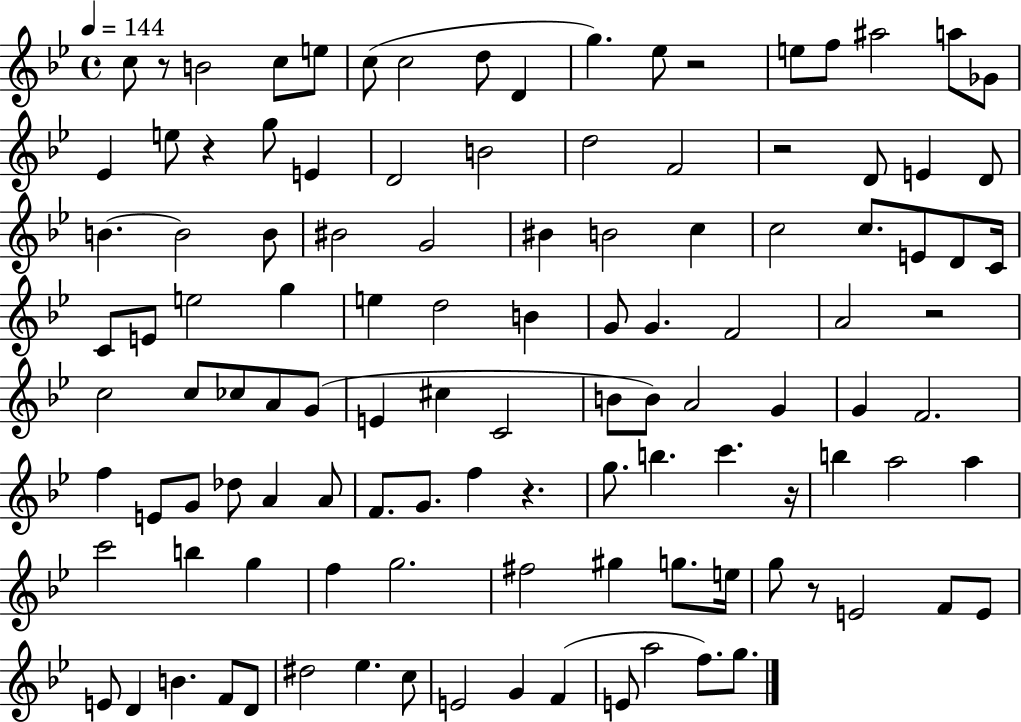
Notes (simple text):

C5/e R/e B4/h C5/e E5/e C5/e C5/h D5/e D4/q G5/q. Eb5/e R/h E5/e F5/e A#5/h A5/e Gb4/e Eb4/q E5/e R/q G5/e E4/q D4/h B4/h D5/h F4/h R/h D4/e E4/q D4/e B4/q. B4/h B4/e B#4/h G4/h B#4/q B4/h C5/q C5/h C5/e. E4/e D4/e C4/s C4/e E4/e E5/h G5/q E5/q D5/h B4/q G4/e G4/q. F4/h A4/h R/h C5/h C5/e Cb5/e A4/e G4/e E4/q C#5/q C4/h B4/e B4/e A4/h G4/q G4/q F4/h. F5/q E4/e G4/e Db5/e A4/q A4/e F4/e. G4/e. F5/q R/q. G5/e. B5/q. C6/q. R/s B5/q A5/h A5/q C6/h B5/q G5/q F5/q G5/h. F#5/h G#5/q G5/e. E5/s G5/e R/e E4/h F4/e E4/e E4/e D4/q B4/q. F4/e D4/e D#5/h Eb5/q. C5/e E4/h G4/q F4/q E4/e A5/h F5/e. G5/e.